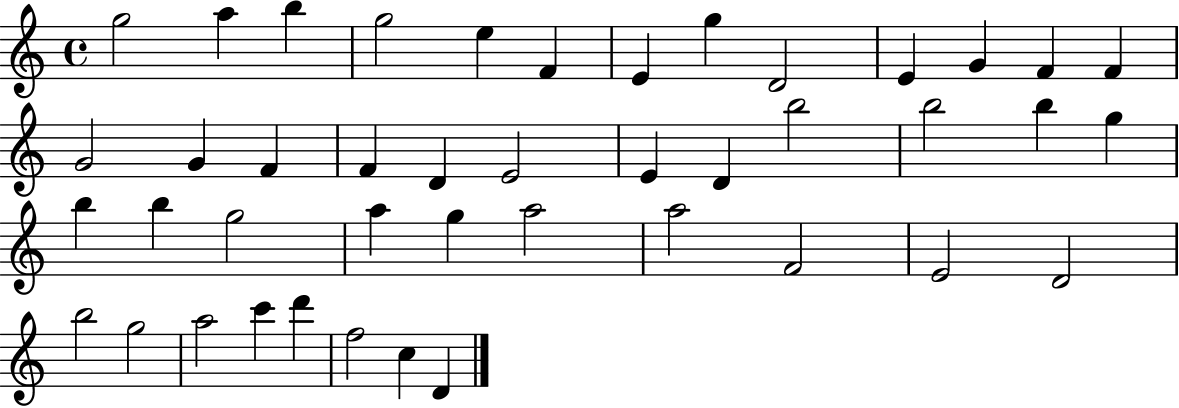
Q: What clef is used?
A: treble